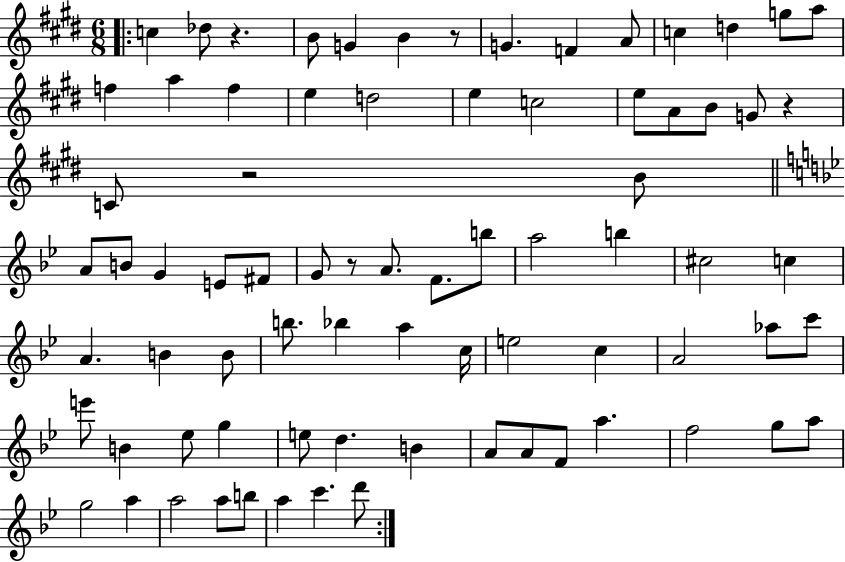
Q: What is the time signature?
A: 6/8